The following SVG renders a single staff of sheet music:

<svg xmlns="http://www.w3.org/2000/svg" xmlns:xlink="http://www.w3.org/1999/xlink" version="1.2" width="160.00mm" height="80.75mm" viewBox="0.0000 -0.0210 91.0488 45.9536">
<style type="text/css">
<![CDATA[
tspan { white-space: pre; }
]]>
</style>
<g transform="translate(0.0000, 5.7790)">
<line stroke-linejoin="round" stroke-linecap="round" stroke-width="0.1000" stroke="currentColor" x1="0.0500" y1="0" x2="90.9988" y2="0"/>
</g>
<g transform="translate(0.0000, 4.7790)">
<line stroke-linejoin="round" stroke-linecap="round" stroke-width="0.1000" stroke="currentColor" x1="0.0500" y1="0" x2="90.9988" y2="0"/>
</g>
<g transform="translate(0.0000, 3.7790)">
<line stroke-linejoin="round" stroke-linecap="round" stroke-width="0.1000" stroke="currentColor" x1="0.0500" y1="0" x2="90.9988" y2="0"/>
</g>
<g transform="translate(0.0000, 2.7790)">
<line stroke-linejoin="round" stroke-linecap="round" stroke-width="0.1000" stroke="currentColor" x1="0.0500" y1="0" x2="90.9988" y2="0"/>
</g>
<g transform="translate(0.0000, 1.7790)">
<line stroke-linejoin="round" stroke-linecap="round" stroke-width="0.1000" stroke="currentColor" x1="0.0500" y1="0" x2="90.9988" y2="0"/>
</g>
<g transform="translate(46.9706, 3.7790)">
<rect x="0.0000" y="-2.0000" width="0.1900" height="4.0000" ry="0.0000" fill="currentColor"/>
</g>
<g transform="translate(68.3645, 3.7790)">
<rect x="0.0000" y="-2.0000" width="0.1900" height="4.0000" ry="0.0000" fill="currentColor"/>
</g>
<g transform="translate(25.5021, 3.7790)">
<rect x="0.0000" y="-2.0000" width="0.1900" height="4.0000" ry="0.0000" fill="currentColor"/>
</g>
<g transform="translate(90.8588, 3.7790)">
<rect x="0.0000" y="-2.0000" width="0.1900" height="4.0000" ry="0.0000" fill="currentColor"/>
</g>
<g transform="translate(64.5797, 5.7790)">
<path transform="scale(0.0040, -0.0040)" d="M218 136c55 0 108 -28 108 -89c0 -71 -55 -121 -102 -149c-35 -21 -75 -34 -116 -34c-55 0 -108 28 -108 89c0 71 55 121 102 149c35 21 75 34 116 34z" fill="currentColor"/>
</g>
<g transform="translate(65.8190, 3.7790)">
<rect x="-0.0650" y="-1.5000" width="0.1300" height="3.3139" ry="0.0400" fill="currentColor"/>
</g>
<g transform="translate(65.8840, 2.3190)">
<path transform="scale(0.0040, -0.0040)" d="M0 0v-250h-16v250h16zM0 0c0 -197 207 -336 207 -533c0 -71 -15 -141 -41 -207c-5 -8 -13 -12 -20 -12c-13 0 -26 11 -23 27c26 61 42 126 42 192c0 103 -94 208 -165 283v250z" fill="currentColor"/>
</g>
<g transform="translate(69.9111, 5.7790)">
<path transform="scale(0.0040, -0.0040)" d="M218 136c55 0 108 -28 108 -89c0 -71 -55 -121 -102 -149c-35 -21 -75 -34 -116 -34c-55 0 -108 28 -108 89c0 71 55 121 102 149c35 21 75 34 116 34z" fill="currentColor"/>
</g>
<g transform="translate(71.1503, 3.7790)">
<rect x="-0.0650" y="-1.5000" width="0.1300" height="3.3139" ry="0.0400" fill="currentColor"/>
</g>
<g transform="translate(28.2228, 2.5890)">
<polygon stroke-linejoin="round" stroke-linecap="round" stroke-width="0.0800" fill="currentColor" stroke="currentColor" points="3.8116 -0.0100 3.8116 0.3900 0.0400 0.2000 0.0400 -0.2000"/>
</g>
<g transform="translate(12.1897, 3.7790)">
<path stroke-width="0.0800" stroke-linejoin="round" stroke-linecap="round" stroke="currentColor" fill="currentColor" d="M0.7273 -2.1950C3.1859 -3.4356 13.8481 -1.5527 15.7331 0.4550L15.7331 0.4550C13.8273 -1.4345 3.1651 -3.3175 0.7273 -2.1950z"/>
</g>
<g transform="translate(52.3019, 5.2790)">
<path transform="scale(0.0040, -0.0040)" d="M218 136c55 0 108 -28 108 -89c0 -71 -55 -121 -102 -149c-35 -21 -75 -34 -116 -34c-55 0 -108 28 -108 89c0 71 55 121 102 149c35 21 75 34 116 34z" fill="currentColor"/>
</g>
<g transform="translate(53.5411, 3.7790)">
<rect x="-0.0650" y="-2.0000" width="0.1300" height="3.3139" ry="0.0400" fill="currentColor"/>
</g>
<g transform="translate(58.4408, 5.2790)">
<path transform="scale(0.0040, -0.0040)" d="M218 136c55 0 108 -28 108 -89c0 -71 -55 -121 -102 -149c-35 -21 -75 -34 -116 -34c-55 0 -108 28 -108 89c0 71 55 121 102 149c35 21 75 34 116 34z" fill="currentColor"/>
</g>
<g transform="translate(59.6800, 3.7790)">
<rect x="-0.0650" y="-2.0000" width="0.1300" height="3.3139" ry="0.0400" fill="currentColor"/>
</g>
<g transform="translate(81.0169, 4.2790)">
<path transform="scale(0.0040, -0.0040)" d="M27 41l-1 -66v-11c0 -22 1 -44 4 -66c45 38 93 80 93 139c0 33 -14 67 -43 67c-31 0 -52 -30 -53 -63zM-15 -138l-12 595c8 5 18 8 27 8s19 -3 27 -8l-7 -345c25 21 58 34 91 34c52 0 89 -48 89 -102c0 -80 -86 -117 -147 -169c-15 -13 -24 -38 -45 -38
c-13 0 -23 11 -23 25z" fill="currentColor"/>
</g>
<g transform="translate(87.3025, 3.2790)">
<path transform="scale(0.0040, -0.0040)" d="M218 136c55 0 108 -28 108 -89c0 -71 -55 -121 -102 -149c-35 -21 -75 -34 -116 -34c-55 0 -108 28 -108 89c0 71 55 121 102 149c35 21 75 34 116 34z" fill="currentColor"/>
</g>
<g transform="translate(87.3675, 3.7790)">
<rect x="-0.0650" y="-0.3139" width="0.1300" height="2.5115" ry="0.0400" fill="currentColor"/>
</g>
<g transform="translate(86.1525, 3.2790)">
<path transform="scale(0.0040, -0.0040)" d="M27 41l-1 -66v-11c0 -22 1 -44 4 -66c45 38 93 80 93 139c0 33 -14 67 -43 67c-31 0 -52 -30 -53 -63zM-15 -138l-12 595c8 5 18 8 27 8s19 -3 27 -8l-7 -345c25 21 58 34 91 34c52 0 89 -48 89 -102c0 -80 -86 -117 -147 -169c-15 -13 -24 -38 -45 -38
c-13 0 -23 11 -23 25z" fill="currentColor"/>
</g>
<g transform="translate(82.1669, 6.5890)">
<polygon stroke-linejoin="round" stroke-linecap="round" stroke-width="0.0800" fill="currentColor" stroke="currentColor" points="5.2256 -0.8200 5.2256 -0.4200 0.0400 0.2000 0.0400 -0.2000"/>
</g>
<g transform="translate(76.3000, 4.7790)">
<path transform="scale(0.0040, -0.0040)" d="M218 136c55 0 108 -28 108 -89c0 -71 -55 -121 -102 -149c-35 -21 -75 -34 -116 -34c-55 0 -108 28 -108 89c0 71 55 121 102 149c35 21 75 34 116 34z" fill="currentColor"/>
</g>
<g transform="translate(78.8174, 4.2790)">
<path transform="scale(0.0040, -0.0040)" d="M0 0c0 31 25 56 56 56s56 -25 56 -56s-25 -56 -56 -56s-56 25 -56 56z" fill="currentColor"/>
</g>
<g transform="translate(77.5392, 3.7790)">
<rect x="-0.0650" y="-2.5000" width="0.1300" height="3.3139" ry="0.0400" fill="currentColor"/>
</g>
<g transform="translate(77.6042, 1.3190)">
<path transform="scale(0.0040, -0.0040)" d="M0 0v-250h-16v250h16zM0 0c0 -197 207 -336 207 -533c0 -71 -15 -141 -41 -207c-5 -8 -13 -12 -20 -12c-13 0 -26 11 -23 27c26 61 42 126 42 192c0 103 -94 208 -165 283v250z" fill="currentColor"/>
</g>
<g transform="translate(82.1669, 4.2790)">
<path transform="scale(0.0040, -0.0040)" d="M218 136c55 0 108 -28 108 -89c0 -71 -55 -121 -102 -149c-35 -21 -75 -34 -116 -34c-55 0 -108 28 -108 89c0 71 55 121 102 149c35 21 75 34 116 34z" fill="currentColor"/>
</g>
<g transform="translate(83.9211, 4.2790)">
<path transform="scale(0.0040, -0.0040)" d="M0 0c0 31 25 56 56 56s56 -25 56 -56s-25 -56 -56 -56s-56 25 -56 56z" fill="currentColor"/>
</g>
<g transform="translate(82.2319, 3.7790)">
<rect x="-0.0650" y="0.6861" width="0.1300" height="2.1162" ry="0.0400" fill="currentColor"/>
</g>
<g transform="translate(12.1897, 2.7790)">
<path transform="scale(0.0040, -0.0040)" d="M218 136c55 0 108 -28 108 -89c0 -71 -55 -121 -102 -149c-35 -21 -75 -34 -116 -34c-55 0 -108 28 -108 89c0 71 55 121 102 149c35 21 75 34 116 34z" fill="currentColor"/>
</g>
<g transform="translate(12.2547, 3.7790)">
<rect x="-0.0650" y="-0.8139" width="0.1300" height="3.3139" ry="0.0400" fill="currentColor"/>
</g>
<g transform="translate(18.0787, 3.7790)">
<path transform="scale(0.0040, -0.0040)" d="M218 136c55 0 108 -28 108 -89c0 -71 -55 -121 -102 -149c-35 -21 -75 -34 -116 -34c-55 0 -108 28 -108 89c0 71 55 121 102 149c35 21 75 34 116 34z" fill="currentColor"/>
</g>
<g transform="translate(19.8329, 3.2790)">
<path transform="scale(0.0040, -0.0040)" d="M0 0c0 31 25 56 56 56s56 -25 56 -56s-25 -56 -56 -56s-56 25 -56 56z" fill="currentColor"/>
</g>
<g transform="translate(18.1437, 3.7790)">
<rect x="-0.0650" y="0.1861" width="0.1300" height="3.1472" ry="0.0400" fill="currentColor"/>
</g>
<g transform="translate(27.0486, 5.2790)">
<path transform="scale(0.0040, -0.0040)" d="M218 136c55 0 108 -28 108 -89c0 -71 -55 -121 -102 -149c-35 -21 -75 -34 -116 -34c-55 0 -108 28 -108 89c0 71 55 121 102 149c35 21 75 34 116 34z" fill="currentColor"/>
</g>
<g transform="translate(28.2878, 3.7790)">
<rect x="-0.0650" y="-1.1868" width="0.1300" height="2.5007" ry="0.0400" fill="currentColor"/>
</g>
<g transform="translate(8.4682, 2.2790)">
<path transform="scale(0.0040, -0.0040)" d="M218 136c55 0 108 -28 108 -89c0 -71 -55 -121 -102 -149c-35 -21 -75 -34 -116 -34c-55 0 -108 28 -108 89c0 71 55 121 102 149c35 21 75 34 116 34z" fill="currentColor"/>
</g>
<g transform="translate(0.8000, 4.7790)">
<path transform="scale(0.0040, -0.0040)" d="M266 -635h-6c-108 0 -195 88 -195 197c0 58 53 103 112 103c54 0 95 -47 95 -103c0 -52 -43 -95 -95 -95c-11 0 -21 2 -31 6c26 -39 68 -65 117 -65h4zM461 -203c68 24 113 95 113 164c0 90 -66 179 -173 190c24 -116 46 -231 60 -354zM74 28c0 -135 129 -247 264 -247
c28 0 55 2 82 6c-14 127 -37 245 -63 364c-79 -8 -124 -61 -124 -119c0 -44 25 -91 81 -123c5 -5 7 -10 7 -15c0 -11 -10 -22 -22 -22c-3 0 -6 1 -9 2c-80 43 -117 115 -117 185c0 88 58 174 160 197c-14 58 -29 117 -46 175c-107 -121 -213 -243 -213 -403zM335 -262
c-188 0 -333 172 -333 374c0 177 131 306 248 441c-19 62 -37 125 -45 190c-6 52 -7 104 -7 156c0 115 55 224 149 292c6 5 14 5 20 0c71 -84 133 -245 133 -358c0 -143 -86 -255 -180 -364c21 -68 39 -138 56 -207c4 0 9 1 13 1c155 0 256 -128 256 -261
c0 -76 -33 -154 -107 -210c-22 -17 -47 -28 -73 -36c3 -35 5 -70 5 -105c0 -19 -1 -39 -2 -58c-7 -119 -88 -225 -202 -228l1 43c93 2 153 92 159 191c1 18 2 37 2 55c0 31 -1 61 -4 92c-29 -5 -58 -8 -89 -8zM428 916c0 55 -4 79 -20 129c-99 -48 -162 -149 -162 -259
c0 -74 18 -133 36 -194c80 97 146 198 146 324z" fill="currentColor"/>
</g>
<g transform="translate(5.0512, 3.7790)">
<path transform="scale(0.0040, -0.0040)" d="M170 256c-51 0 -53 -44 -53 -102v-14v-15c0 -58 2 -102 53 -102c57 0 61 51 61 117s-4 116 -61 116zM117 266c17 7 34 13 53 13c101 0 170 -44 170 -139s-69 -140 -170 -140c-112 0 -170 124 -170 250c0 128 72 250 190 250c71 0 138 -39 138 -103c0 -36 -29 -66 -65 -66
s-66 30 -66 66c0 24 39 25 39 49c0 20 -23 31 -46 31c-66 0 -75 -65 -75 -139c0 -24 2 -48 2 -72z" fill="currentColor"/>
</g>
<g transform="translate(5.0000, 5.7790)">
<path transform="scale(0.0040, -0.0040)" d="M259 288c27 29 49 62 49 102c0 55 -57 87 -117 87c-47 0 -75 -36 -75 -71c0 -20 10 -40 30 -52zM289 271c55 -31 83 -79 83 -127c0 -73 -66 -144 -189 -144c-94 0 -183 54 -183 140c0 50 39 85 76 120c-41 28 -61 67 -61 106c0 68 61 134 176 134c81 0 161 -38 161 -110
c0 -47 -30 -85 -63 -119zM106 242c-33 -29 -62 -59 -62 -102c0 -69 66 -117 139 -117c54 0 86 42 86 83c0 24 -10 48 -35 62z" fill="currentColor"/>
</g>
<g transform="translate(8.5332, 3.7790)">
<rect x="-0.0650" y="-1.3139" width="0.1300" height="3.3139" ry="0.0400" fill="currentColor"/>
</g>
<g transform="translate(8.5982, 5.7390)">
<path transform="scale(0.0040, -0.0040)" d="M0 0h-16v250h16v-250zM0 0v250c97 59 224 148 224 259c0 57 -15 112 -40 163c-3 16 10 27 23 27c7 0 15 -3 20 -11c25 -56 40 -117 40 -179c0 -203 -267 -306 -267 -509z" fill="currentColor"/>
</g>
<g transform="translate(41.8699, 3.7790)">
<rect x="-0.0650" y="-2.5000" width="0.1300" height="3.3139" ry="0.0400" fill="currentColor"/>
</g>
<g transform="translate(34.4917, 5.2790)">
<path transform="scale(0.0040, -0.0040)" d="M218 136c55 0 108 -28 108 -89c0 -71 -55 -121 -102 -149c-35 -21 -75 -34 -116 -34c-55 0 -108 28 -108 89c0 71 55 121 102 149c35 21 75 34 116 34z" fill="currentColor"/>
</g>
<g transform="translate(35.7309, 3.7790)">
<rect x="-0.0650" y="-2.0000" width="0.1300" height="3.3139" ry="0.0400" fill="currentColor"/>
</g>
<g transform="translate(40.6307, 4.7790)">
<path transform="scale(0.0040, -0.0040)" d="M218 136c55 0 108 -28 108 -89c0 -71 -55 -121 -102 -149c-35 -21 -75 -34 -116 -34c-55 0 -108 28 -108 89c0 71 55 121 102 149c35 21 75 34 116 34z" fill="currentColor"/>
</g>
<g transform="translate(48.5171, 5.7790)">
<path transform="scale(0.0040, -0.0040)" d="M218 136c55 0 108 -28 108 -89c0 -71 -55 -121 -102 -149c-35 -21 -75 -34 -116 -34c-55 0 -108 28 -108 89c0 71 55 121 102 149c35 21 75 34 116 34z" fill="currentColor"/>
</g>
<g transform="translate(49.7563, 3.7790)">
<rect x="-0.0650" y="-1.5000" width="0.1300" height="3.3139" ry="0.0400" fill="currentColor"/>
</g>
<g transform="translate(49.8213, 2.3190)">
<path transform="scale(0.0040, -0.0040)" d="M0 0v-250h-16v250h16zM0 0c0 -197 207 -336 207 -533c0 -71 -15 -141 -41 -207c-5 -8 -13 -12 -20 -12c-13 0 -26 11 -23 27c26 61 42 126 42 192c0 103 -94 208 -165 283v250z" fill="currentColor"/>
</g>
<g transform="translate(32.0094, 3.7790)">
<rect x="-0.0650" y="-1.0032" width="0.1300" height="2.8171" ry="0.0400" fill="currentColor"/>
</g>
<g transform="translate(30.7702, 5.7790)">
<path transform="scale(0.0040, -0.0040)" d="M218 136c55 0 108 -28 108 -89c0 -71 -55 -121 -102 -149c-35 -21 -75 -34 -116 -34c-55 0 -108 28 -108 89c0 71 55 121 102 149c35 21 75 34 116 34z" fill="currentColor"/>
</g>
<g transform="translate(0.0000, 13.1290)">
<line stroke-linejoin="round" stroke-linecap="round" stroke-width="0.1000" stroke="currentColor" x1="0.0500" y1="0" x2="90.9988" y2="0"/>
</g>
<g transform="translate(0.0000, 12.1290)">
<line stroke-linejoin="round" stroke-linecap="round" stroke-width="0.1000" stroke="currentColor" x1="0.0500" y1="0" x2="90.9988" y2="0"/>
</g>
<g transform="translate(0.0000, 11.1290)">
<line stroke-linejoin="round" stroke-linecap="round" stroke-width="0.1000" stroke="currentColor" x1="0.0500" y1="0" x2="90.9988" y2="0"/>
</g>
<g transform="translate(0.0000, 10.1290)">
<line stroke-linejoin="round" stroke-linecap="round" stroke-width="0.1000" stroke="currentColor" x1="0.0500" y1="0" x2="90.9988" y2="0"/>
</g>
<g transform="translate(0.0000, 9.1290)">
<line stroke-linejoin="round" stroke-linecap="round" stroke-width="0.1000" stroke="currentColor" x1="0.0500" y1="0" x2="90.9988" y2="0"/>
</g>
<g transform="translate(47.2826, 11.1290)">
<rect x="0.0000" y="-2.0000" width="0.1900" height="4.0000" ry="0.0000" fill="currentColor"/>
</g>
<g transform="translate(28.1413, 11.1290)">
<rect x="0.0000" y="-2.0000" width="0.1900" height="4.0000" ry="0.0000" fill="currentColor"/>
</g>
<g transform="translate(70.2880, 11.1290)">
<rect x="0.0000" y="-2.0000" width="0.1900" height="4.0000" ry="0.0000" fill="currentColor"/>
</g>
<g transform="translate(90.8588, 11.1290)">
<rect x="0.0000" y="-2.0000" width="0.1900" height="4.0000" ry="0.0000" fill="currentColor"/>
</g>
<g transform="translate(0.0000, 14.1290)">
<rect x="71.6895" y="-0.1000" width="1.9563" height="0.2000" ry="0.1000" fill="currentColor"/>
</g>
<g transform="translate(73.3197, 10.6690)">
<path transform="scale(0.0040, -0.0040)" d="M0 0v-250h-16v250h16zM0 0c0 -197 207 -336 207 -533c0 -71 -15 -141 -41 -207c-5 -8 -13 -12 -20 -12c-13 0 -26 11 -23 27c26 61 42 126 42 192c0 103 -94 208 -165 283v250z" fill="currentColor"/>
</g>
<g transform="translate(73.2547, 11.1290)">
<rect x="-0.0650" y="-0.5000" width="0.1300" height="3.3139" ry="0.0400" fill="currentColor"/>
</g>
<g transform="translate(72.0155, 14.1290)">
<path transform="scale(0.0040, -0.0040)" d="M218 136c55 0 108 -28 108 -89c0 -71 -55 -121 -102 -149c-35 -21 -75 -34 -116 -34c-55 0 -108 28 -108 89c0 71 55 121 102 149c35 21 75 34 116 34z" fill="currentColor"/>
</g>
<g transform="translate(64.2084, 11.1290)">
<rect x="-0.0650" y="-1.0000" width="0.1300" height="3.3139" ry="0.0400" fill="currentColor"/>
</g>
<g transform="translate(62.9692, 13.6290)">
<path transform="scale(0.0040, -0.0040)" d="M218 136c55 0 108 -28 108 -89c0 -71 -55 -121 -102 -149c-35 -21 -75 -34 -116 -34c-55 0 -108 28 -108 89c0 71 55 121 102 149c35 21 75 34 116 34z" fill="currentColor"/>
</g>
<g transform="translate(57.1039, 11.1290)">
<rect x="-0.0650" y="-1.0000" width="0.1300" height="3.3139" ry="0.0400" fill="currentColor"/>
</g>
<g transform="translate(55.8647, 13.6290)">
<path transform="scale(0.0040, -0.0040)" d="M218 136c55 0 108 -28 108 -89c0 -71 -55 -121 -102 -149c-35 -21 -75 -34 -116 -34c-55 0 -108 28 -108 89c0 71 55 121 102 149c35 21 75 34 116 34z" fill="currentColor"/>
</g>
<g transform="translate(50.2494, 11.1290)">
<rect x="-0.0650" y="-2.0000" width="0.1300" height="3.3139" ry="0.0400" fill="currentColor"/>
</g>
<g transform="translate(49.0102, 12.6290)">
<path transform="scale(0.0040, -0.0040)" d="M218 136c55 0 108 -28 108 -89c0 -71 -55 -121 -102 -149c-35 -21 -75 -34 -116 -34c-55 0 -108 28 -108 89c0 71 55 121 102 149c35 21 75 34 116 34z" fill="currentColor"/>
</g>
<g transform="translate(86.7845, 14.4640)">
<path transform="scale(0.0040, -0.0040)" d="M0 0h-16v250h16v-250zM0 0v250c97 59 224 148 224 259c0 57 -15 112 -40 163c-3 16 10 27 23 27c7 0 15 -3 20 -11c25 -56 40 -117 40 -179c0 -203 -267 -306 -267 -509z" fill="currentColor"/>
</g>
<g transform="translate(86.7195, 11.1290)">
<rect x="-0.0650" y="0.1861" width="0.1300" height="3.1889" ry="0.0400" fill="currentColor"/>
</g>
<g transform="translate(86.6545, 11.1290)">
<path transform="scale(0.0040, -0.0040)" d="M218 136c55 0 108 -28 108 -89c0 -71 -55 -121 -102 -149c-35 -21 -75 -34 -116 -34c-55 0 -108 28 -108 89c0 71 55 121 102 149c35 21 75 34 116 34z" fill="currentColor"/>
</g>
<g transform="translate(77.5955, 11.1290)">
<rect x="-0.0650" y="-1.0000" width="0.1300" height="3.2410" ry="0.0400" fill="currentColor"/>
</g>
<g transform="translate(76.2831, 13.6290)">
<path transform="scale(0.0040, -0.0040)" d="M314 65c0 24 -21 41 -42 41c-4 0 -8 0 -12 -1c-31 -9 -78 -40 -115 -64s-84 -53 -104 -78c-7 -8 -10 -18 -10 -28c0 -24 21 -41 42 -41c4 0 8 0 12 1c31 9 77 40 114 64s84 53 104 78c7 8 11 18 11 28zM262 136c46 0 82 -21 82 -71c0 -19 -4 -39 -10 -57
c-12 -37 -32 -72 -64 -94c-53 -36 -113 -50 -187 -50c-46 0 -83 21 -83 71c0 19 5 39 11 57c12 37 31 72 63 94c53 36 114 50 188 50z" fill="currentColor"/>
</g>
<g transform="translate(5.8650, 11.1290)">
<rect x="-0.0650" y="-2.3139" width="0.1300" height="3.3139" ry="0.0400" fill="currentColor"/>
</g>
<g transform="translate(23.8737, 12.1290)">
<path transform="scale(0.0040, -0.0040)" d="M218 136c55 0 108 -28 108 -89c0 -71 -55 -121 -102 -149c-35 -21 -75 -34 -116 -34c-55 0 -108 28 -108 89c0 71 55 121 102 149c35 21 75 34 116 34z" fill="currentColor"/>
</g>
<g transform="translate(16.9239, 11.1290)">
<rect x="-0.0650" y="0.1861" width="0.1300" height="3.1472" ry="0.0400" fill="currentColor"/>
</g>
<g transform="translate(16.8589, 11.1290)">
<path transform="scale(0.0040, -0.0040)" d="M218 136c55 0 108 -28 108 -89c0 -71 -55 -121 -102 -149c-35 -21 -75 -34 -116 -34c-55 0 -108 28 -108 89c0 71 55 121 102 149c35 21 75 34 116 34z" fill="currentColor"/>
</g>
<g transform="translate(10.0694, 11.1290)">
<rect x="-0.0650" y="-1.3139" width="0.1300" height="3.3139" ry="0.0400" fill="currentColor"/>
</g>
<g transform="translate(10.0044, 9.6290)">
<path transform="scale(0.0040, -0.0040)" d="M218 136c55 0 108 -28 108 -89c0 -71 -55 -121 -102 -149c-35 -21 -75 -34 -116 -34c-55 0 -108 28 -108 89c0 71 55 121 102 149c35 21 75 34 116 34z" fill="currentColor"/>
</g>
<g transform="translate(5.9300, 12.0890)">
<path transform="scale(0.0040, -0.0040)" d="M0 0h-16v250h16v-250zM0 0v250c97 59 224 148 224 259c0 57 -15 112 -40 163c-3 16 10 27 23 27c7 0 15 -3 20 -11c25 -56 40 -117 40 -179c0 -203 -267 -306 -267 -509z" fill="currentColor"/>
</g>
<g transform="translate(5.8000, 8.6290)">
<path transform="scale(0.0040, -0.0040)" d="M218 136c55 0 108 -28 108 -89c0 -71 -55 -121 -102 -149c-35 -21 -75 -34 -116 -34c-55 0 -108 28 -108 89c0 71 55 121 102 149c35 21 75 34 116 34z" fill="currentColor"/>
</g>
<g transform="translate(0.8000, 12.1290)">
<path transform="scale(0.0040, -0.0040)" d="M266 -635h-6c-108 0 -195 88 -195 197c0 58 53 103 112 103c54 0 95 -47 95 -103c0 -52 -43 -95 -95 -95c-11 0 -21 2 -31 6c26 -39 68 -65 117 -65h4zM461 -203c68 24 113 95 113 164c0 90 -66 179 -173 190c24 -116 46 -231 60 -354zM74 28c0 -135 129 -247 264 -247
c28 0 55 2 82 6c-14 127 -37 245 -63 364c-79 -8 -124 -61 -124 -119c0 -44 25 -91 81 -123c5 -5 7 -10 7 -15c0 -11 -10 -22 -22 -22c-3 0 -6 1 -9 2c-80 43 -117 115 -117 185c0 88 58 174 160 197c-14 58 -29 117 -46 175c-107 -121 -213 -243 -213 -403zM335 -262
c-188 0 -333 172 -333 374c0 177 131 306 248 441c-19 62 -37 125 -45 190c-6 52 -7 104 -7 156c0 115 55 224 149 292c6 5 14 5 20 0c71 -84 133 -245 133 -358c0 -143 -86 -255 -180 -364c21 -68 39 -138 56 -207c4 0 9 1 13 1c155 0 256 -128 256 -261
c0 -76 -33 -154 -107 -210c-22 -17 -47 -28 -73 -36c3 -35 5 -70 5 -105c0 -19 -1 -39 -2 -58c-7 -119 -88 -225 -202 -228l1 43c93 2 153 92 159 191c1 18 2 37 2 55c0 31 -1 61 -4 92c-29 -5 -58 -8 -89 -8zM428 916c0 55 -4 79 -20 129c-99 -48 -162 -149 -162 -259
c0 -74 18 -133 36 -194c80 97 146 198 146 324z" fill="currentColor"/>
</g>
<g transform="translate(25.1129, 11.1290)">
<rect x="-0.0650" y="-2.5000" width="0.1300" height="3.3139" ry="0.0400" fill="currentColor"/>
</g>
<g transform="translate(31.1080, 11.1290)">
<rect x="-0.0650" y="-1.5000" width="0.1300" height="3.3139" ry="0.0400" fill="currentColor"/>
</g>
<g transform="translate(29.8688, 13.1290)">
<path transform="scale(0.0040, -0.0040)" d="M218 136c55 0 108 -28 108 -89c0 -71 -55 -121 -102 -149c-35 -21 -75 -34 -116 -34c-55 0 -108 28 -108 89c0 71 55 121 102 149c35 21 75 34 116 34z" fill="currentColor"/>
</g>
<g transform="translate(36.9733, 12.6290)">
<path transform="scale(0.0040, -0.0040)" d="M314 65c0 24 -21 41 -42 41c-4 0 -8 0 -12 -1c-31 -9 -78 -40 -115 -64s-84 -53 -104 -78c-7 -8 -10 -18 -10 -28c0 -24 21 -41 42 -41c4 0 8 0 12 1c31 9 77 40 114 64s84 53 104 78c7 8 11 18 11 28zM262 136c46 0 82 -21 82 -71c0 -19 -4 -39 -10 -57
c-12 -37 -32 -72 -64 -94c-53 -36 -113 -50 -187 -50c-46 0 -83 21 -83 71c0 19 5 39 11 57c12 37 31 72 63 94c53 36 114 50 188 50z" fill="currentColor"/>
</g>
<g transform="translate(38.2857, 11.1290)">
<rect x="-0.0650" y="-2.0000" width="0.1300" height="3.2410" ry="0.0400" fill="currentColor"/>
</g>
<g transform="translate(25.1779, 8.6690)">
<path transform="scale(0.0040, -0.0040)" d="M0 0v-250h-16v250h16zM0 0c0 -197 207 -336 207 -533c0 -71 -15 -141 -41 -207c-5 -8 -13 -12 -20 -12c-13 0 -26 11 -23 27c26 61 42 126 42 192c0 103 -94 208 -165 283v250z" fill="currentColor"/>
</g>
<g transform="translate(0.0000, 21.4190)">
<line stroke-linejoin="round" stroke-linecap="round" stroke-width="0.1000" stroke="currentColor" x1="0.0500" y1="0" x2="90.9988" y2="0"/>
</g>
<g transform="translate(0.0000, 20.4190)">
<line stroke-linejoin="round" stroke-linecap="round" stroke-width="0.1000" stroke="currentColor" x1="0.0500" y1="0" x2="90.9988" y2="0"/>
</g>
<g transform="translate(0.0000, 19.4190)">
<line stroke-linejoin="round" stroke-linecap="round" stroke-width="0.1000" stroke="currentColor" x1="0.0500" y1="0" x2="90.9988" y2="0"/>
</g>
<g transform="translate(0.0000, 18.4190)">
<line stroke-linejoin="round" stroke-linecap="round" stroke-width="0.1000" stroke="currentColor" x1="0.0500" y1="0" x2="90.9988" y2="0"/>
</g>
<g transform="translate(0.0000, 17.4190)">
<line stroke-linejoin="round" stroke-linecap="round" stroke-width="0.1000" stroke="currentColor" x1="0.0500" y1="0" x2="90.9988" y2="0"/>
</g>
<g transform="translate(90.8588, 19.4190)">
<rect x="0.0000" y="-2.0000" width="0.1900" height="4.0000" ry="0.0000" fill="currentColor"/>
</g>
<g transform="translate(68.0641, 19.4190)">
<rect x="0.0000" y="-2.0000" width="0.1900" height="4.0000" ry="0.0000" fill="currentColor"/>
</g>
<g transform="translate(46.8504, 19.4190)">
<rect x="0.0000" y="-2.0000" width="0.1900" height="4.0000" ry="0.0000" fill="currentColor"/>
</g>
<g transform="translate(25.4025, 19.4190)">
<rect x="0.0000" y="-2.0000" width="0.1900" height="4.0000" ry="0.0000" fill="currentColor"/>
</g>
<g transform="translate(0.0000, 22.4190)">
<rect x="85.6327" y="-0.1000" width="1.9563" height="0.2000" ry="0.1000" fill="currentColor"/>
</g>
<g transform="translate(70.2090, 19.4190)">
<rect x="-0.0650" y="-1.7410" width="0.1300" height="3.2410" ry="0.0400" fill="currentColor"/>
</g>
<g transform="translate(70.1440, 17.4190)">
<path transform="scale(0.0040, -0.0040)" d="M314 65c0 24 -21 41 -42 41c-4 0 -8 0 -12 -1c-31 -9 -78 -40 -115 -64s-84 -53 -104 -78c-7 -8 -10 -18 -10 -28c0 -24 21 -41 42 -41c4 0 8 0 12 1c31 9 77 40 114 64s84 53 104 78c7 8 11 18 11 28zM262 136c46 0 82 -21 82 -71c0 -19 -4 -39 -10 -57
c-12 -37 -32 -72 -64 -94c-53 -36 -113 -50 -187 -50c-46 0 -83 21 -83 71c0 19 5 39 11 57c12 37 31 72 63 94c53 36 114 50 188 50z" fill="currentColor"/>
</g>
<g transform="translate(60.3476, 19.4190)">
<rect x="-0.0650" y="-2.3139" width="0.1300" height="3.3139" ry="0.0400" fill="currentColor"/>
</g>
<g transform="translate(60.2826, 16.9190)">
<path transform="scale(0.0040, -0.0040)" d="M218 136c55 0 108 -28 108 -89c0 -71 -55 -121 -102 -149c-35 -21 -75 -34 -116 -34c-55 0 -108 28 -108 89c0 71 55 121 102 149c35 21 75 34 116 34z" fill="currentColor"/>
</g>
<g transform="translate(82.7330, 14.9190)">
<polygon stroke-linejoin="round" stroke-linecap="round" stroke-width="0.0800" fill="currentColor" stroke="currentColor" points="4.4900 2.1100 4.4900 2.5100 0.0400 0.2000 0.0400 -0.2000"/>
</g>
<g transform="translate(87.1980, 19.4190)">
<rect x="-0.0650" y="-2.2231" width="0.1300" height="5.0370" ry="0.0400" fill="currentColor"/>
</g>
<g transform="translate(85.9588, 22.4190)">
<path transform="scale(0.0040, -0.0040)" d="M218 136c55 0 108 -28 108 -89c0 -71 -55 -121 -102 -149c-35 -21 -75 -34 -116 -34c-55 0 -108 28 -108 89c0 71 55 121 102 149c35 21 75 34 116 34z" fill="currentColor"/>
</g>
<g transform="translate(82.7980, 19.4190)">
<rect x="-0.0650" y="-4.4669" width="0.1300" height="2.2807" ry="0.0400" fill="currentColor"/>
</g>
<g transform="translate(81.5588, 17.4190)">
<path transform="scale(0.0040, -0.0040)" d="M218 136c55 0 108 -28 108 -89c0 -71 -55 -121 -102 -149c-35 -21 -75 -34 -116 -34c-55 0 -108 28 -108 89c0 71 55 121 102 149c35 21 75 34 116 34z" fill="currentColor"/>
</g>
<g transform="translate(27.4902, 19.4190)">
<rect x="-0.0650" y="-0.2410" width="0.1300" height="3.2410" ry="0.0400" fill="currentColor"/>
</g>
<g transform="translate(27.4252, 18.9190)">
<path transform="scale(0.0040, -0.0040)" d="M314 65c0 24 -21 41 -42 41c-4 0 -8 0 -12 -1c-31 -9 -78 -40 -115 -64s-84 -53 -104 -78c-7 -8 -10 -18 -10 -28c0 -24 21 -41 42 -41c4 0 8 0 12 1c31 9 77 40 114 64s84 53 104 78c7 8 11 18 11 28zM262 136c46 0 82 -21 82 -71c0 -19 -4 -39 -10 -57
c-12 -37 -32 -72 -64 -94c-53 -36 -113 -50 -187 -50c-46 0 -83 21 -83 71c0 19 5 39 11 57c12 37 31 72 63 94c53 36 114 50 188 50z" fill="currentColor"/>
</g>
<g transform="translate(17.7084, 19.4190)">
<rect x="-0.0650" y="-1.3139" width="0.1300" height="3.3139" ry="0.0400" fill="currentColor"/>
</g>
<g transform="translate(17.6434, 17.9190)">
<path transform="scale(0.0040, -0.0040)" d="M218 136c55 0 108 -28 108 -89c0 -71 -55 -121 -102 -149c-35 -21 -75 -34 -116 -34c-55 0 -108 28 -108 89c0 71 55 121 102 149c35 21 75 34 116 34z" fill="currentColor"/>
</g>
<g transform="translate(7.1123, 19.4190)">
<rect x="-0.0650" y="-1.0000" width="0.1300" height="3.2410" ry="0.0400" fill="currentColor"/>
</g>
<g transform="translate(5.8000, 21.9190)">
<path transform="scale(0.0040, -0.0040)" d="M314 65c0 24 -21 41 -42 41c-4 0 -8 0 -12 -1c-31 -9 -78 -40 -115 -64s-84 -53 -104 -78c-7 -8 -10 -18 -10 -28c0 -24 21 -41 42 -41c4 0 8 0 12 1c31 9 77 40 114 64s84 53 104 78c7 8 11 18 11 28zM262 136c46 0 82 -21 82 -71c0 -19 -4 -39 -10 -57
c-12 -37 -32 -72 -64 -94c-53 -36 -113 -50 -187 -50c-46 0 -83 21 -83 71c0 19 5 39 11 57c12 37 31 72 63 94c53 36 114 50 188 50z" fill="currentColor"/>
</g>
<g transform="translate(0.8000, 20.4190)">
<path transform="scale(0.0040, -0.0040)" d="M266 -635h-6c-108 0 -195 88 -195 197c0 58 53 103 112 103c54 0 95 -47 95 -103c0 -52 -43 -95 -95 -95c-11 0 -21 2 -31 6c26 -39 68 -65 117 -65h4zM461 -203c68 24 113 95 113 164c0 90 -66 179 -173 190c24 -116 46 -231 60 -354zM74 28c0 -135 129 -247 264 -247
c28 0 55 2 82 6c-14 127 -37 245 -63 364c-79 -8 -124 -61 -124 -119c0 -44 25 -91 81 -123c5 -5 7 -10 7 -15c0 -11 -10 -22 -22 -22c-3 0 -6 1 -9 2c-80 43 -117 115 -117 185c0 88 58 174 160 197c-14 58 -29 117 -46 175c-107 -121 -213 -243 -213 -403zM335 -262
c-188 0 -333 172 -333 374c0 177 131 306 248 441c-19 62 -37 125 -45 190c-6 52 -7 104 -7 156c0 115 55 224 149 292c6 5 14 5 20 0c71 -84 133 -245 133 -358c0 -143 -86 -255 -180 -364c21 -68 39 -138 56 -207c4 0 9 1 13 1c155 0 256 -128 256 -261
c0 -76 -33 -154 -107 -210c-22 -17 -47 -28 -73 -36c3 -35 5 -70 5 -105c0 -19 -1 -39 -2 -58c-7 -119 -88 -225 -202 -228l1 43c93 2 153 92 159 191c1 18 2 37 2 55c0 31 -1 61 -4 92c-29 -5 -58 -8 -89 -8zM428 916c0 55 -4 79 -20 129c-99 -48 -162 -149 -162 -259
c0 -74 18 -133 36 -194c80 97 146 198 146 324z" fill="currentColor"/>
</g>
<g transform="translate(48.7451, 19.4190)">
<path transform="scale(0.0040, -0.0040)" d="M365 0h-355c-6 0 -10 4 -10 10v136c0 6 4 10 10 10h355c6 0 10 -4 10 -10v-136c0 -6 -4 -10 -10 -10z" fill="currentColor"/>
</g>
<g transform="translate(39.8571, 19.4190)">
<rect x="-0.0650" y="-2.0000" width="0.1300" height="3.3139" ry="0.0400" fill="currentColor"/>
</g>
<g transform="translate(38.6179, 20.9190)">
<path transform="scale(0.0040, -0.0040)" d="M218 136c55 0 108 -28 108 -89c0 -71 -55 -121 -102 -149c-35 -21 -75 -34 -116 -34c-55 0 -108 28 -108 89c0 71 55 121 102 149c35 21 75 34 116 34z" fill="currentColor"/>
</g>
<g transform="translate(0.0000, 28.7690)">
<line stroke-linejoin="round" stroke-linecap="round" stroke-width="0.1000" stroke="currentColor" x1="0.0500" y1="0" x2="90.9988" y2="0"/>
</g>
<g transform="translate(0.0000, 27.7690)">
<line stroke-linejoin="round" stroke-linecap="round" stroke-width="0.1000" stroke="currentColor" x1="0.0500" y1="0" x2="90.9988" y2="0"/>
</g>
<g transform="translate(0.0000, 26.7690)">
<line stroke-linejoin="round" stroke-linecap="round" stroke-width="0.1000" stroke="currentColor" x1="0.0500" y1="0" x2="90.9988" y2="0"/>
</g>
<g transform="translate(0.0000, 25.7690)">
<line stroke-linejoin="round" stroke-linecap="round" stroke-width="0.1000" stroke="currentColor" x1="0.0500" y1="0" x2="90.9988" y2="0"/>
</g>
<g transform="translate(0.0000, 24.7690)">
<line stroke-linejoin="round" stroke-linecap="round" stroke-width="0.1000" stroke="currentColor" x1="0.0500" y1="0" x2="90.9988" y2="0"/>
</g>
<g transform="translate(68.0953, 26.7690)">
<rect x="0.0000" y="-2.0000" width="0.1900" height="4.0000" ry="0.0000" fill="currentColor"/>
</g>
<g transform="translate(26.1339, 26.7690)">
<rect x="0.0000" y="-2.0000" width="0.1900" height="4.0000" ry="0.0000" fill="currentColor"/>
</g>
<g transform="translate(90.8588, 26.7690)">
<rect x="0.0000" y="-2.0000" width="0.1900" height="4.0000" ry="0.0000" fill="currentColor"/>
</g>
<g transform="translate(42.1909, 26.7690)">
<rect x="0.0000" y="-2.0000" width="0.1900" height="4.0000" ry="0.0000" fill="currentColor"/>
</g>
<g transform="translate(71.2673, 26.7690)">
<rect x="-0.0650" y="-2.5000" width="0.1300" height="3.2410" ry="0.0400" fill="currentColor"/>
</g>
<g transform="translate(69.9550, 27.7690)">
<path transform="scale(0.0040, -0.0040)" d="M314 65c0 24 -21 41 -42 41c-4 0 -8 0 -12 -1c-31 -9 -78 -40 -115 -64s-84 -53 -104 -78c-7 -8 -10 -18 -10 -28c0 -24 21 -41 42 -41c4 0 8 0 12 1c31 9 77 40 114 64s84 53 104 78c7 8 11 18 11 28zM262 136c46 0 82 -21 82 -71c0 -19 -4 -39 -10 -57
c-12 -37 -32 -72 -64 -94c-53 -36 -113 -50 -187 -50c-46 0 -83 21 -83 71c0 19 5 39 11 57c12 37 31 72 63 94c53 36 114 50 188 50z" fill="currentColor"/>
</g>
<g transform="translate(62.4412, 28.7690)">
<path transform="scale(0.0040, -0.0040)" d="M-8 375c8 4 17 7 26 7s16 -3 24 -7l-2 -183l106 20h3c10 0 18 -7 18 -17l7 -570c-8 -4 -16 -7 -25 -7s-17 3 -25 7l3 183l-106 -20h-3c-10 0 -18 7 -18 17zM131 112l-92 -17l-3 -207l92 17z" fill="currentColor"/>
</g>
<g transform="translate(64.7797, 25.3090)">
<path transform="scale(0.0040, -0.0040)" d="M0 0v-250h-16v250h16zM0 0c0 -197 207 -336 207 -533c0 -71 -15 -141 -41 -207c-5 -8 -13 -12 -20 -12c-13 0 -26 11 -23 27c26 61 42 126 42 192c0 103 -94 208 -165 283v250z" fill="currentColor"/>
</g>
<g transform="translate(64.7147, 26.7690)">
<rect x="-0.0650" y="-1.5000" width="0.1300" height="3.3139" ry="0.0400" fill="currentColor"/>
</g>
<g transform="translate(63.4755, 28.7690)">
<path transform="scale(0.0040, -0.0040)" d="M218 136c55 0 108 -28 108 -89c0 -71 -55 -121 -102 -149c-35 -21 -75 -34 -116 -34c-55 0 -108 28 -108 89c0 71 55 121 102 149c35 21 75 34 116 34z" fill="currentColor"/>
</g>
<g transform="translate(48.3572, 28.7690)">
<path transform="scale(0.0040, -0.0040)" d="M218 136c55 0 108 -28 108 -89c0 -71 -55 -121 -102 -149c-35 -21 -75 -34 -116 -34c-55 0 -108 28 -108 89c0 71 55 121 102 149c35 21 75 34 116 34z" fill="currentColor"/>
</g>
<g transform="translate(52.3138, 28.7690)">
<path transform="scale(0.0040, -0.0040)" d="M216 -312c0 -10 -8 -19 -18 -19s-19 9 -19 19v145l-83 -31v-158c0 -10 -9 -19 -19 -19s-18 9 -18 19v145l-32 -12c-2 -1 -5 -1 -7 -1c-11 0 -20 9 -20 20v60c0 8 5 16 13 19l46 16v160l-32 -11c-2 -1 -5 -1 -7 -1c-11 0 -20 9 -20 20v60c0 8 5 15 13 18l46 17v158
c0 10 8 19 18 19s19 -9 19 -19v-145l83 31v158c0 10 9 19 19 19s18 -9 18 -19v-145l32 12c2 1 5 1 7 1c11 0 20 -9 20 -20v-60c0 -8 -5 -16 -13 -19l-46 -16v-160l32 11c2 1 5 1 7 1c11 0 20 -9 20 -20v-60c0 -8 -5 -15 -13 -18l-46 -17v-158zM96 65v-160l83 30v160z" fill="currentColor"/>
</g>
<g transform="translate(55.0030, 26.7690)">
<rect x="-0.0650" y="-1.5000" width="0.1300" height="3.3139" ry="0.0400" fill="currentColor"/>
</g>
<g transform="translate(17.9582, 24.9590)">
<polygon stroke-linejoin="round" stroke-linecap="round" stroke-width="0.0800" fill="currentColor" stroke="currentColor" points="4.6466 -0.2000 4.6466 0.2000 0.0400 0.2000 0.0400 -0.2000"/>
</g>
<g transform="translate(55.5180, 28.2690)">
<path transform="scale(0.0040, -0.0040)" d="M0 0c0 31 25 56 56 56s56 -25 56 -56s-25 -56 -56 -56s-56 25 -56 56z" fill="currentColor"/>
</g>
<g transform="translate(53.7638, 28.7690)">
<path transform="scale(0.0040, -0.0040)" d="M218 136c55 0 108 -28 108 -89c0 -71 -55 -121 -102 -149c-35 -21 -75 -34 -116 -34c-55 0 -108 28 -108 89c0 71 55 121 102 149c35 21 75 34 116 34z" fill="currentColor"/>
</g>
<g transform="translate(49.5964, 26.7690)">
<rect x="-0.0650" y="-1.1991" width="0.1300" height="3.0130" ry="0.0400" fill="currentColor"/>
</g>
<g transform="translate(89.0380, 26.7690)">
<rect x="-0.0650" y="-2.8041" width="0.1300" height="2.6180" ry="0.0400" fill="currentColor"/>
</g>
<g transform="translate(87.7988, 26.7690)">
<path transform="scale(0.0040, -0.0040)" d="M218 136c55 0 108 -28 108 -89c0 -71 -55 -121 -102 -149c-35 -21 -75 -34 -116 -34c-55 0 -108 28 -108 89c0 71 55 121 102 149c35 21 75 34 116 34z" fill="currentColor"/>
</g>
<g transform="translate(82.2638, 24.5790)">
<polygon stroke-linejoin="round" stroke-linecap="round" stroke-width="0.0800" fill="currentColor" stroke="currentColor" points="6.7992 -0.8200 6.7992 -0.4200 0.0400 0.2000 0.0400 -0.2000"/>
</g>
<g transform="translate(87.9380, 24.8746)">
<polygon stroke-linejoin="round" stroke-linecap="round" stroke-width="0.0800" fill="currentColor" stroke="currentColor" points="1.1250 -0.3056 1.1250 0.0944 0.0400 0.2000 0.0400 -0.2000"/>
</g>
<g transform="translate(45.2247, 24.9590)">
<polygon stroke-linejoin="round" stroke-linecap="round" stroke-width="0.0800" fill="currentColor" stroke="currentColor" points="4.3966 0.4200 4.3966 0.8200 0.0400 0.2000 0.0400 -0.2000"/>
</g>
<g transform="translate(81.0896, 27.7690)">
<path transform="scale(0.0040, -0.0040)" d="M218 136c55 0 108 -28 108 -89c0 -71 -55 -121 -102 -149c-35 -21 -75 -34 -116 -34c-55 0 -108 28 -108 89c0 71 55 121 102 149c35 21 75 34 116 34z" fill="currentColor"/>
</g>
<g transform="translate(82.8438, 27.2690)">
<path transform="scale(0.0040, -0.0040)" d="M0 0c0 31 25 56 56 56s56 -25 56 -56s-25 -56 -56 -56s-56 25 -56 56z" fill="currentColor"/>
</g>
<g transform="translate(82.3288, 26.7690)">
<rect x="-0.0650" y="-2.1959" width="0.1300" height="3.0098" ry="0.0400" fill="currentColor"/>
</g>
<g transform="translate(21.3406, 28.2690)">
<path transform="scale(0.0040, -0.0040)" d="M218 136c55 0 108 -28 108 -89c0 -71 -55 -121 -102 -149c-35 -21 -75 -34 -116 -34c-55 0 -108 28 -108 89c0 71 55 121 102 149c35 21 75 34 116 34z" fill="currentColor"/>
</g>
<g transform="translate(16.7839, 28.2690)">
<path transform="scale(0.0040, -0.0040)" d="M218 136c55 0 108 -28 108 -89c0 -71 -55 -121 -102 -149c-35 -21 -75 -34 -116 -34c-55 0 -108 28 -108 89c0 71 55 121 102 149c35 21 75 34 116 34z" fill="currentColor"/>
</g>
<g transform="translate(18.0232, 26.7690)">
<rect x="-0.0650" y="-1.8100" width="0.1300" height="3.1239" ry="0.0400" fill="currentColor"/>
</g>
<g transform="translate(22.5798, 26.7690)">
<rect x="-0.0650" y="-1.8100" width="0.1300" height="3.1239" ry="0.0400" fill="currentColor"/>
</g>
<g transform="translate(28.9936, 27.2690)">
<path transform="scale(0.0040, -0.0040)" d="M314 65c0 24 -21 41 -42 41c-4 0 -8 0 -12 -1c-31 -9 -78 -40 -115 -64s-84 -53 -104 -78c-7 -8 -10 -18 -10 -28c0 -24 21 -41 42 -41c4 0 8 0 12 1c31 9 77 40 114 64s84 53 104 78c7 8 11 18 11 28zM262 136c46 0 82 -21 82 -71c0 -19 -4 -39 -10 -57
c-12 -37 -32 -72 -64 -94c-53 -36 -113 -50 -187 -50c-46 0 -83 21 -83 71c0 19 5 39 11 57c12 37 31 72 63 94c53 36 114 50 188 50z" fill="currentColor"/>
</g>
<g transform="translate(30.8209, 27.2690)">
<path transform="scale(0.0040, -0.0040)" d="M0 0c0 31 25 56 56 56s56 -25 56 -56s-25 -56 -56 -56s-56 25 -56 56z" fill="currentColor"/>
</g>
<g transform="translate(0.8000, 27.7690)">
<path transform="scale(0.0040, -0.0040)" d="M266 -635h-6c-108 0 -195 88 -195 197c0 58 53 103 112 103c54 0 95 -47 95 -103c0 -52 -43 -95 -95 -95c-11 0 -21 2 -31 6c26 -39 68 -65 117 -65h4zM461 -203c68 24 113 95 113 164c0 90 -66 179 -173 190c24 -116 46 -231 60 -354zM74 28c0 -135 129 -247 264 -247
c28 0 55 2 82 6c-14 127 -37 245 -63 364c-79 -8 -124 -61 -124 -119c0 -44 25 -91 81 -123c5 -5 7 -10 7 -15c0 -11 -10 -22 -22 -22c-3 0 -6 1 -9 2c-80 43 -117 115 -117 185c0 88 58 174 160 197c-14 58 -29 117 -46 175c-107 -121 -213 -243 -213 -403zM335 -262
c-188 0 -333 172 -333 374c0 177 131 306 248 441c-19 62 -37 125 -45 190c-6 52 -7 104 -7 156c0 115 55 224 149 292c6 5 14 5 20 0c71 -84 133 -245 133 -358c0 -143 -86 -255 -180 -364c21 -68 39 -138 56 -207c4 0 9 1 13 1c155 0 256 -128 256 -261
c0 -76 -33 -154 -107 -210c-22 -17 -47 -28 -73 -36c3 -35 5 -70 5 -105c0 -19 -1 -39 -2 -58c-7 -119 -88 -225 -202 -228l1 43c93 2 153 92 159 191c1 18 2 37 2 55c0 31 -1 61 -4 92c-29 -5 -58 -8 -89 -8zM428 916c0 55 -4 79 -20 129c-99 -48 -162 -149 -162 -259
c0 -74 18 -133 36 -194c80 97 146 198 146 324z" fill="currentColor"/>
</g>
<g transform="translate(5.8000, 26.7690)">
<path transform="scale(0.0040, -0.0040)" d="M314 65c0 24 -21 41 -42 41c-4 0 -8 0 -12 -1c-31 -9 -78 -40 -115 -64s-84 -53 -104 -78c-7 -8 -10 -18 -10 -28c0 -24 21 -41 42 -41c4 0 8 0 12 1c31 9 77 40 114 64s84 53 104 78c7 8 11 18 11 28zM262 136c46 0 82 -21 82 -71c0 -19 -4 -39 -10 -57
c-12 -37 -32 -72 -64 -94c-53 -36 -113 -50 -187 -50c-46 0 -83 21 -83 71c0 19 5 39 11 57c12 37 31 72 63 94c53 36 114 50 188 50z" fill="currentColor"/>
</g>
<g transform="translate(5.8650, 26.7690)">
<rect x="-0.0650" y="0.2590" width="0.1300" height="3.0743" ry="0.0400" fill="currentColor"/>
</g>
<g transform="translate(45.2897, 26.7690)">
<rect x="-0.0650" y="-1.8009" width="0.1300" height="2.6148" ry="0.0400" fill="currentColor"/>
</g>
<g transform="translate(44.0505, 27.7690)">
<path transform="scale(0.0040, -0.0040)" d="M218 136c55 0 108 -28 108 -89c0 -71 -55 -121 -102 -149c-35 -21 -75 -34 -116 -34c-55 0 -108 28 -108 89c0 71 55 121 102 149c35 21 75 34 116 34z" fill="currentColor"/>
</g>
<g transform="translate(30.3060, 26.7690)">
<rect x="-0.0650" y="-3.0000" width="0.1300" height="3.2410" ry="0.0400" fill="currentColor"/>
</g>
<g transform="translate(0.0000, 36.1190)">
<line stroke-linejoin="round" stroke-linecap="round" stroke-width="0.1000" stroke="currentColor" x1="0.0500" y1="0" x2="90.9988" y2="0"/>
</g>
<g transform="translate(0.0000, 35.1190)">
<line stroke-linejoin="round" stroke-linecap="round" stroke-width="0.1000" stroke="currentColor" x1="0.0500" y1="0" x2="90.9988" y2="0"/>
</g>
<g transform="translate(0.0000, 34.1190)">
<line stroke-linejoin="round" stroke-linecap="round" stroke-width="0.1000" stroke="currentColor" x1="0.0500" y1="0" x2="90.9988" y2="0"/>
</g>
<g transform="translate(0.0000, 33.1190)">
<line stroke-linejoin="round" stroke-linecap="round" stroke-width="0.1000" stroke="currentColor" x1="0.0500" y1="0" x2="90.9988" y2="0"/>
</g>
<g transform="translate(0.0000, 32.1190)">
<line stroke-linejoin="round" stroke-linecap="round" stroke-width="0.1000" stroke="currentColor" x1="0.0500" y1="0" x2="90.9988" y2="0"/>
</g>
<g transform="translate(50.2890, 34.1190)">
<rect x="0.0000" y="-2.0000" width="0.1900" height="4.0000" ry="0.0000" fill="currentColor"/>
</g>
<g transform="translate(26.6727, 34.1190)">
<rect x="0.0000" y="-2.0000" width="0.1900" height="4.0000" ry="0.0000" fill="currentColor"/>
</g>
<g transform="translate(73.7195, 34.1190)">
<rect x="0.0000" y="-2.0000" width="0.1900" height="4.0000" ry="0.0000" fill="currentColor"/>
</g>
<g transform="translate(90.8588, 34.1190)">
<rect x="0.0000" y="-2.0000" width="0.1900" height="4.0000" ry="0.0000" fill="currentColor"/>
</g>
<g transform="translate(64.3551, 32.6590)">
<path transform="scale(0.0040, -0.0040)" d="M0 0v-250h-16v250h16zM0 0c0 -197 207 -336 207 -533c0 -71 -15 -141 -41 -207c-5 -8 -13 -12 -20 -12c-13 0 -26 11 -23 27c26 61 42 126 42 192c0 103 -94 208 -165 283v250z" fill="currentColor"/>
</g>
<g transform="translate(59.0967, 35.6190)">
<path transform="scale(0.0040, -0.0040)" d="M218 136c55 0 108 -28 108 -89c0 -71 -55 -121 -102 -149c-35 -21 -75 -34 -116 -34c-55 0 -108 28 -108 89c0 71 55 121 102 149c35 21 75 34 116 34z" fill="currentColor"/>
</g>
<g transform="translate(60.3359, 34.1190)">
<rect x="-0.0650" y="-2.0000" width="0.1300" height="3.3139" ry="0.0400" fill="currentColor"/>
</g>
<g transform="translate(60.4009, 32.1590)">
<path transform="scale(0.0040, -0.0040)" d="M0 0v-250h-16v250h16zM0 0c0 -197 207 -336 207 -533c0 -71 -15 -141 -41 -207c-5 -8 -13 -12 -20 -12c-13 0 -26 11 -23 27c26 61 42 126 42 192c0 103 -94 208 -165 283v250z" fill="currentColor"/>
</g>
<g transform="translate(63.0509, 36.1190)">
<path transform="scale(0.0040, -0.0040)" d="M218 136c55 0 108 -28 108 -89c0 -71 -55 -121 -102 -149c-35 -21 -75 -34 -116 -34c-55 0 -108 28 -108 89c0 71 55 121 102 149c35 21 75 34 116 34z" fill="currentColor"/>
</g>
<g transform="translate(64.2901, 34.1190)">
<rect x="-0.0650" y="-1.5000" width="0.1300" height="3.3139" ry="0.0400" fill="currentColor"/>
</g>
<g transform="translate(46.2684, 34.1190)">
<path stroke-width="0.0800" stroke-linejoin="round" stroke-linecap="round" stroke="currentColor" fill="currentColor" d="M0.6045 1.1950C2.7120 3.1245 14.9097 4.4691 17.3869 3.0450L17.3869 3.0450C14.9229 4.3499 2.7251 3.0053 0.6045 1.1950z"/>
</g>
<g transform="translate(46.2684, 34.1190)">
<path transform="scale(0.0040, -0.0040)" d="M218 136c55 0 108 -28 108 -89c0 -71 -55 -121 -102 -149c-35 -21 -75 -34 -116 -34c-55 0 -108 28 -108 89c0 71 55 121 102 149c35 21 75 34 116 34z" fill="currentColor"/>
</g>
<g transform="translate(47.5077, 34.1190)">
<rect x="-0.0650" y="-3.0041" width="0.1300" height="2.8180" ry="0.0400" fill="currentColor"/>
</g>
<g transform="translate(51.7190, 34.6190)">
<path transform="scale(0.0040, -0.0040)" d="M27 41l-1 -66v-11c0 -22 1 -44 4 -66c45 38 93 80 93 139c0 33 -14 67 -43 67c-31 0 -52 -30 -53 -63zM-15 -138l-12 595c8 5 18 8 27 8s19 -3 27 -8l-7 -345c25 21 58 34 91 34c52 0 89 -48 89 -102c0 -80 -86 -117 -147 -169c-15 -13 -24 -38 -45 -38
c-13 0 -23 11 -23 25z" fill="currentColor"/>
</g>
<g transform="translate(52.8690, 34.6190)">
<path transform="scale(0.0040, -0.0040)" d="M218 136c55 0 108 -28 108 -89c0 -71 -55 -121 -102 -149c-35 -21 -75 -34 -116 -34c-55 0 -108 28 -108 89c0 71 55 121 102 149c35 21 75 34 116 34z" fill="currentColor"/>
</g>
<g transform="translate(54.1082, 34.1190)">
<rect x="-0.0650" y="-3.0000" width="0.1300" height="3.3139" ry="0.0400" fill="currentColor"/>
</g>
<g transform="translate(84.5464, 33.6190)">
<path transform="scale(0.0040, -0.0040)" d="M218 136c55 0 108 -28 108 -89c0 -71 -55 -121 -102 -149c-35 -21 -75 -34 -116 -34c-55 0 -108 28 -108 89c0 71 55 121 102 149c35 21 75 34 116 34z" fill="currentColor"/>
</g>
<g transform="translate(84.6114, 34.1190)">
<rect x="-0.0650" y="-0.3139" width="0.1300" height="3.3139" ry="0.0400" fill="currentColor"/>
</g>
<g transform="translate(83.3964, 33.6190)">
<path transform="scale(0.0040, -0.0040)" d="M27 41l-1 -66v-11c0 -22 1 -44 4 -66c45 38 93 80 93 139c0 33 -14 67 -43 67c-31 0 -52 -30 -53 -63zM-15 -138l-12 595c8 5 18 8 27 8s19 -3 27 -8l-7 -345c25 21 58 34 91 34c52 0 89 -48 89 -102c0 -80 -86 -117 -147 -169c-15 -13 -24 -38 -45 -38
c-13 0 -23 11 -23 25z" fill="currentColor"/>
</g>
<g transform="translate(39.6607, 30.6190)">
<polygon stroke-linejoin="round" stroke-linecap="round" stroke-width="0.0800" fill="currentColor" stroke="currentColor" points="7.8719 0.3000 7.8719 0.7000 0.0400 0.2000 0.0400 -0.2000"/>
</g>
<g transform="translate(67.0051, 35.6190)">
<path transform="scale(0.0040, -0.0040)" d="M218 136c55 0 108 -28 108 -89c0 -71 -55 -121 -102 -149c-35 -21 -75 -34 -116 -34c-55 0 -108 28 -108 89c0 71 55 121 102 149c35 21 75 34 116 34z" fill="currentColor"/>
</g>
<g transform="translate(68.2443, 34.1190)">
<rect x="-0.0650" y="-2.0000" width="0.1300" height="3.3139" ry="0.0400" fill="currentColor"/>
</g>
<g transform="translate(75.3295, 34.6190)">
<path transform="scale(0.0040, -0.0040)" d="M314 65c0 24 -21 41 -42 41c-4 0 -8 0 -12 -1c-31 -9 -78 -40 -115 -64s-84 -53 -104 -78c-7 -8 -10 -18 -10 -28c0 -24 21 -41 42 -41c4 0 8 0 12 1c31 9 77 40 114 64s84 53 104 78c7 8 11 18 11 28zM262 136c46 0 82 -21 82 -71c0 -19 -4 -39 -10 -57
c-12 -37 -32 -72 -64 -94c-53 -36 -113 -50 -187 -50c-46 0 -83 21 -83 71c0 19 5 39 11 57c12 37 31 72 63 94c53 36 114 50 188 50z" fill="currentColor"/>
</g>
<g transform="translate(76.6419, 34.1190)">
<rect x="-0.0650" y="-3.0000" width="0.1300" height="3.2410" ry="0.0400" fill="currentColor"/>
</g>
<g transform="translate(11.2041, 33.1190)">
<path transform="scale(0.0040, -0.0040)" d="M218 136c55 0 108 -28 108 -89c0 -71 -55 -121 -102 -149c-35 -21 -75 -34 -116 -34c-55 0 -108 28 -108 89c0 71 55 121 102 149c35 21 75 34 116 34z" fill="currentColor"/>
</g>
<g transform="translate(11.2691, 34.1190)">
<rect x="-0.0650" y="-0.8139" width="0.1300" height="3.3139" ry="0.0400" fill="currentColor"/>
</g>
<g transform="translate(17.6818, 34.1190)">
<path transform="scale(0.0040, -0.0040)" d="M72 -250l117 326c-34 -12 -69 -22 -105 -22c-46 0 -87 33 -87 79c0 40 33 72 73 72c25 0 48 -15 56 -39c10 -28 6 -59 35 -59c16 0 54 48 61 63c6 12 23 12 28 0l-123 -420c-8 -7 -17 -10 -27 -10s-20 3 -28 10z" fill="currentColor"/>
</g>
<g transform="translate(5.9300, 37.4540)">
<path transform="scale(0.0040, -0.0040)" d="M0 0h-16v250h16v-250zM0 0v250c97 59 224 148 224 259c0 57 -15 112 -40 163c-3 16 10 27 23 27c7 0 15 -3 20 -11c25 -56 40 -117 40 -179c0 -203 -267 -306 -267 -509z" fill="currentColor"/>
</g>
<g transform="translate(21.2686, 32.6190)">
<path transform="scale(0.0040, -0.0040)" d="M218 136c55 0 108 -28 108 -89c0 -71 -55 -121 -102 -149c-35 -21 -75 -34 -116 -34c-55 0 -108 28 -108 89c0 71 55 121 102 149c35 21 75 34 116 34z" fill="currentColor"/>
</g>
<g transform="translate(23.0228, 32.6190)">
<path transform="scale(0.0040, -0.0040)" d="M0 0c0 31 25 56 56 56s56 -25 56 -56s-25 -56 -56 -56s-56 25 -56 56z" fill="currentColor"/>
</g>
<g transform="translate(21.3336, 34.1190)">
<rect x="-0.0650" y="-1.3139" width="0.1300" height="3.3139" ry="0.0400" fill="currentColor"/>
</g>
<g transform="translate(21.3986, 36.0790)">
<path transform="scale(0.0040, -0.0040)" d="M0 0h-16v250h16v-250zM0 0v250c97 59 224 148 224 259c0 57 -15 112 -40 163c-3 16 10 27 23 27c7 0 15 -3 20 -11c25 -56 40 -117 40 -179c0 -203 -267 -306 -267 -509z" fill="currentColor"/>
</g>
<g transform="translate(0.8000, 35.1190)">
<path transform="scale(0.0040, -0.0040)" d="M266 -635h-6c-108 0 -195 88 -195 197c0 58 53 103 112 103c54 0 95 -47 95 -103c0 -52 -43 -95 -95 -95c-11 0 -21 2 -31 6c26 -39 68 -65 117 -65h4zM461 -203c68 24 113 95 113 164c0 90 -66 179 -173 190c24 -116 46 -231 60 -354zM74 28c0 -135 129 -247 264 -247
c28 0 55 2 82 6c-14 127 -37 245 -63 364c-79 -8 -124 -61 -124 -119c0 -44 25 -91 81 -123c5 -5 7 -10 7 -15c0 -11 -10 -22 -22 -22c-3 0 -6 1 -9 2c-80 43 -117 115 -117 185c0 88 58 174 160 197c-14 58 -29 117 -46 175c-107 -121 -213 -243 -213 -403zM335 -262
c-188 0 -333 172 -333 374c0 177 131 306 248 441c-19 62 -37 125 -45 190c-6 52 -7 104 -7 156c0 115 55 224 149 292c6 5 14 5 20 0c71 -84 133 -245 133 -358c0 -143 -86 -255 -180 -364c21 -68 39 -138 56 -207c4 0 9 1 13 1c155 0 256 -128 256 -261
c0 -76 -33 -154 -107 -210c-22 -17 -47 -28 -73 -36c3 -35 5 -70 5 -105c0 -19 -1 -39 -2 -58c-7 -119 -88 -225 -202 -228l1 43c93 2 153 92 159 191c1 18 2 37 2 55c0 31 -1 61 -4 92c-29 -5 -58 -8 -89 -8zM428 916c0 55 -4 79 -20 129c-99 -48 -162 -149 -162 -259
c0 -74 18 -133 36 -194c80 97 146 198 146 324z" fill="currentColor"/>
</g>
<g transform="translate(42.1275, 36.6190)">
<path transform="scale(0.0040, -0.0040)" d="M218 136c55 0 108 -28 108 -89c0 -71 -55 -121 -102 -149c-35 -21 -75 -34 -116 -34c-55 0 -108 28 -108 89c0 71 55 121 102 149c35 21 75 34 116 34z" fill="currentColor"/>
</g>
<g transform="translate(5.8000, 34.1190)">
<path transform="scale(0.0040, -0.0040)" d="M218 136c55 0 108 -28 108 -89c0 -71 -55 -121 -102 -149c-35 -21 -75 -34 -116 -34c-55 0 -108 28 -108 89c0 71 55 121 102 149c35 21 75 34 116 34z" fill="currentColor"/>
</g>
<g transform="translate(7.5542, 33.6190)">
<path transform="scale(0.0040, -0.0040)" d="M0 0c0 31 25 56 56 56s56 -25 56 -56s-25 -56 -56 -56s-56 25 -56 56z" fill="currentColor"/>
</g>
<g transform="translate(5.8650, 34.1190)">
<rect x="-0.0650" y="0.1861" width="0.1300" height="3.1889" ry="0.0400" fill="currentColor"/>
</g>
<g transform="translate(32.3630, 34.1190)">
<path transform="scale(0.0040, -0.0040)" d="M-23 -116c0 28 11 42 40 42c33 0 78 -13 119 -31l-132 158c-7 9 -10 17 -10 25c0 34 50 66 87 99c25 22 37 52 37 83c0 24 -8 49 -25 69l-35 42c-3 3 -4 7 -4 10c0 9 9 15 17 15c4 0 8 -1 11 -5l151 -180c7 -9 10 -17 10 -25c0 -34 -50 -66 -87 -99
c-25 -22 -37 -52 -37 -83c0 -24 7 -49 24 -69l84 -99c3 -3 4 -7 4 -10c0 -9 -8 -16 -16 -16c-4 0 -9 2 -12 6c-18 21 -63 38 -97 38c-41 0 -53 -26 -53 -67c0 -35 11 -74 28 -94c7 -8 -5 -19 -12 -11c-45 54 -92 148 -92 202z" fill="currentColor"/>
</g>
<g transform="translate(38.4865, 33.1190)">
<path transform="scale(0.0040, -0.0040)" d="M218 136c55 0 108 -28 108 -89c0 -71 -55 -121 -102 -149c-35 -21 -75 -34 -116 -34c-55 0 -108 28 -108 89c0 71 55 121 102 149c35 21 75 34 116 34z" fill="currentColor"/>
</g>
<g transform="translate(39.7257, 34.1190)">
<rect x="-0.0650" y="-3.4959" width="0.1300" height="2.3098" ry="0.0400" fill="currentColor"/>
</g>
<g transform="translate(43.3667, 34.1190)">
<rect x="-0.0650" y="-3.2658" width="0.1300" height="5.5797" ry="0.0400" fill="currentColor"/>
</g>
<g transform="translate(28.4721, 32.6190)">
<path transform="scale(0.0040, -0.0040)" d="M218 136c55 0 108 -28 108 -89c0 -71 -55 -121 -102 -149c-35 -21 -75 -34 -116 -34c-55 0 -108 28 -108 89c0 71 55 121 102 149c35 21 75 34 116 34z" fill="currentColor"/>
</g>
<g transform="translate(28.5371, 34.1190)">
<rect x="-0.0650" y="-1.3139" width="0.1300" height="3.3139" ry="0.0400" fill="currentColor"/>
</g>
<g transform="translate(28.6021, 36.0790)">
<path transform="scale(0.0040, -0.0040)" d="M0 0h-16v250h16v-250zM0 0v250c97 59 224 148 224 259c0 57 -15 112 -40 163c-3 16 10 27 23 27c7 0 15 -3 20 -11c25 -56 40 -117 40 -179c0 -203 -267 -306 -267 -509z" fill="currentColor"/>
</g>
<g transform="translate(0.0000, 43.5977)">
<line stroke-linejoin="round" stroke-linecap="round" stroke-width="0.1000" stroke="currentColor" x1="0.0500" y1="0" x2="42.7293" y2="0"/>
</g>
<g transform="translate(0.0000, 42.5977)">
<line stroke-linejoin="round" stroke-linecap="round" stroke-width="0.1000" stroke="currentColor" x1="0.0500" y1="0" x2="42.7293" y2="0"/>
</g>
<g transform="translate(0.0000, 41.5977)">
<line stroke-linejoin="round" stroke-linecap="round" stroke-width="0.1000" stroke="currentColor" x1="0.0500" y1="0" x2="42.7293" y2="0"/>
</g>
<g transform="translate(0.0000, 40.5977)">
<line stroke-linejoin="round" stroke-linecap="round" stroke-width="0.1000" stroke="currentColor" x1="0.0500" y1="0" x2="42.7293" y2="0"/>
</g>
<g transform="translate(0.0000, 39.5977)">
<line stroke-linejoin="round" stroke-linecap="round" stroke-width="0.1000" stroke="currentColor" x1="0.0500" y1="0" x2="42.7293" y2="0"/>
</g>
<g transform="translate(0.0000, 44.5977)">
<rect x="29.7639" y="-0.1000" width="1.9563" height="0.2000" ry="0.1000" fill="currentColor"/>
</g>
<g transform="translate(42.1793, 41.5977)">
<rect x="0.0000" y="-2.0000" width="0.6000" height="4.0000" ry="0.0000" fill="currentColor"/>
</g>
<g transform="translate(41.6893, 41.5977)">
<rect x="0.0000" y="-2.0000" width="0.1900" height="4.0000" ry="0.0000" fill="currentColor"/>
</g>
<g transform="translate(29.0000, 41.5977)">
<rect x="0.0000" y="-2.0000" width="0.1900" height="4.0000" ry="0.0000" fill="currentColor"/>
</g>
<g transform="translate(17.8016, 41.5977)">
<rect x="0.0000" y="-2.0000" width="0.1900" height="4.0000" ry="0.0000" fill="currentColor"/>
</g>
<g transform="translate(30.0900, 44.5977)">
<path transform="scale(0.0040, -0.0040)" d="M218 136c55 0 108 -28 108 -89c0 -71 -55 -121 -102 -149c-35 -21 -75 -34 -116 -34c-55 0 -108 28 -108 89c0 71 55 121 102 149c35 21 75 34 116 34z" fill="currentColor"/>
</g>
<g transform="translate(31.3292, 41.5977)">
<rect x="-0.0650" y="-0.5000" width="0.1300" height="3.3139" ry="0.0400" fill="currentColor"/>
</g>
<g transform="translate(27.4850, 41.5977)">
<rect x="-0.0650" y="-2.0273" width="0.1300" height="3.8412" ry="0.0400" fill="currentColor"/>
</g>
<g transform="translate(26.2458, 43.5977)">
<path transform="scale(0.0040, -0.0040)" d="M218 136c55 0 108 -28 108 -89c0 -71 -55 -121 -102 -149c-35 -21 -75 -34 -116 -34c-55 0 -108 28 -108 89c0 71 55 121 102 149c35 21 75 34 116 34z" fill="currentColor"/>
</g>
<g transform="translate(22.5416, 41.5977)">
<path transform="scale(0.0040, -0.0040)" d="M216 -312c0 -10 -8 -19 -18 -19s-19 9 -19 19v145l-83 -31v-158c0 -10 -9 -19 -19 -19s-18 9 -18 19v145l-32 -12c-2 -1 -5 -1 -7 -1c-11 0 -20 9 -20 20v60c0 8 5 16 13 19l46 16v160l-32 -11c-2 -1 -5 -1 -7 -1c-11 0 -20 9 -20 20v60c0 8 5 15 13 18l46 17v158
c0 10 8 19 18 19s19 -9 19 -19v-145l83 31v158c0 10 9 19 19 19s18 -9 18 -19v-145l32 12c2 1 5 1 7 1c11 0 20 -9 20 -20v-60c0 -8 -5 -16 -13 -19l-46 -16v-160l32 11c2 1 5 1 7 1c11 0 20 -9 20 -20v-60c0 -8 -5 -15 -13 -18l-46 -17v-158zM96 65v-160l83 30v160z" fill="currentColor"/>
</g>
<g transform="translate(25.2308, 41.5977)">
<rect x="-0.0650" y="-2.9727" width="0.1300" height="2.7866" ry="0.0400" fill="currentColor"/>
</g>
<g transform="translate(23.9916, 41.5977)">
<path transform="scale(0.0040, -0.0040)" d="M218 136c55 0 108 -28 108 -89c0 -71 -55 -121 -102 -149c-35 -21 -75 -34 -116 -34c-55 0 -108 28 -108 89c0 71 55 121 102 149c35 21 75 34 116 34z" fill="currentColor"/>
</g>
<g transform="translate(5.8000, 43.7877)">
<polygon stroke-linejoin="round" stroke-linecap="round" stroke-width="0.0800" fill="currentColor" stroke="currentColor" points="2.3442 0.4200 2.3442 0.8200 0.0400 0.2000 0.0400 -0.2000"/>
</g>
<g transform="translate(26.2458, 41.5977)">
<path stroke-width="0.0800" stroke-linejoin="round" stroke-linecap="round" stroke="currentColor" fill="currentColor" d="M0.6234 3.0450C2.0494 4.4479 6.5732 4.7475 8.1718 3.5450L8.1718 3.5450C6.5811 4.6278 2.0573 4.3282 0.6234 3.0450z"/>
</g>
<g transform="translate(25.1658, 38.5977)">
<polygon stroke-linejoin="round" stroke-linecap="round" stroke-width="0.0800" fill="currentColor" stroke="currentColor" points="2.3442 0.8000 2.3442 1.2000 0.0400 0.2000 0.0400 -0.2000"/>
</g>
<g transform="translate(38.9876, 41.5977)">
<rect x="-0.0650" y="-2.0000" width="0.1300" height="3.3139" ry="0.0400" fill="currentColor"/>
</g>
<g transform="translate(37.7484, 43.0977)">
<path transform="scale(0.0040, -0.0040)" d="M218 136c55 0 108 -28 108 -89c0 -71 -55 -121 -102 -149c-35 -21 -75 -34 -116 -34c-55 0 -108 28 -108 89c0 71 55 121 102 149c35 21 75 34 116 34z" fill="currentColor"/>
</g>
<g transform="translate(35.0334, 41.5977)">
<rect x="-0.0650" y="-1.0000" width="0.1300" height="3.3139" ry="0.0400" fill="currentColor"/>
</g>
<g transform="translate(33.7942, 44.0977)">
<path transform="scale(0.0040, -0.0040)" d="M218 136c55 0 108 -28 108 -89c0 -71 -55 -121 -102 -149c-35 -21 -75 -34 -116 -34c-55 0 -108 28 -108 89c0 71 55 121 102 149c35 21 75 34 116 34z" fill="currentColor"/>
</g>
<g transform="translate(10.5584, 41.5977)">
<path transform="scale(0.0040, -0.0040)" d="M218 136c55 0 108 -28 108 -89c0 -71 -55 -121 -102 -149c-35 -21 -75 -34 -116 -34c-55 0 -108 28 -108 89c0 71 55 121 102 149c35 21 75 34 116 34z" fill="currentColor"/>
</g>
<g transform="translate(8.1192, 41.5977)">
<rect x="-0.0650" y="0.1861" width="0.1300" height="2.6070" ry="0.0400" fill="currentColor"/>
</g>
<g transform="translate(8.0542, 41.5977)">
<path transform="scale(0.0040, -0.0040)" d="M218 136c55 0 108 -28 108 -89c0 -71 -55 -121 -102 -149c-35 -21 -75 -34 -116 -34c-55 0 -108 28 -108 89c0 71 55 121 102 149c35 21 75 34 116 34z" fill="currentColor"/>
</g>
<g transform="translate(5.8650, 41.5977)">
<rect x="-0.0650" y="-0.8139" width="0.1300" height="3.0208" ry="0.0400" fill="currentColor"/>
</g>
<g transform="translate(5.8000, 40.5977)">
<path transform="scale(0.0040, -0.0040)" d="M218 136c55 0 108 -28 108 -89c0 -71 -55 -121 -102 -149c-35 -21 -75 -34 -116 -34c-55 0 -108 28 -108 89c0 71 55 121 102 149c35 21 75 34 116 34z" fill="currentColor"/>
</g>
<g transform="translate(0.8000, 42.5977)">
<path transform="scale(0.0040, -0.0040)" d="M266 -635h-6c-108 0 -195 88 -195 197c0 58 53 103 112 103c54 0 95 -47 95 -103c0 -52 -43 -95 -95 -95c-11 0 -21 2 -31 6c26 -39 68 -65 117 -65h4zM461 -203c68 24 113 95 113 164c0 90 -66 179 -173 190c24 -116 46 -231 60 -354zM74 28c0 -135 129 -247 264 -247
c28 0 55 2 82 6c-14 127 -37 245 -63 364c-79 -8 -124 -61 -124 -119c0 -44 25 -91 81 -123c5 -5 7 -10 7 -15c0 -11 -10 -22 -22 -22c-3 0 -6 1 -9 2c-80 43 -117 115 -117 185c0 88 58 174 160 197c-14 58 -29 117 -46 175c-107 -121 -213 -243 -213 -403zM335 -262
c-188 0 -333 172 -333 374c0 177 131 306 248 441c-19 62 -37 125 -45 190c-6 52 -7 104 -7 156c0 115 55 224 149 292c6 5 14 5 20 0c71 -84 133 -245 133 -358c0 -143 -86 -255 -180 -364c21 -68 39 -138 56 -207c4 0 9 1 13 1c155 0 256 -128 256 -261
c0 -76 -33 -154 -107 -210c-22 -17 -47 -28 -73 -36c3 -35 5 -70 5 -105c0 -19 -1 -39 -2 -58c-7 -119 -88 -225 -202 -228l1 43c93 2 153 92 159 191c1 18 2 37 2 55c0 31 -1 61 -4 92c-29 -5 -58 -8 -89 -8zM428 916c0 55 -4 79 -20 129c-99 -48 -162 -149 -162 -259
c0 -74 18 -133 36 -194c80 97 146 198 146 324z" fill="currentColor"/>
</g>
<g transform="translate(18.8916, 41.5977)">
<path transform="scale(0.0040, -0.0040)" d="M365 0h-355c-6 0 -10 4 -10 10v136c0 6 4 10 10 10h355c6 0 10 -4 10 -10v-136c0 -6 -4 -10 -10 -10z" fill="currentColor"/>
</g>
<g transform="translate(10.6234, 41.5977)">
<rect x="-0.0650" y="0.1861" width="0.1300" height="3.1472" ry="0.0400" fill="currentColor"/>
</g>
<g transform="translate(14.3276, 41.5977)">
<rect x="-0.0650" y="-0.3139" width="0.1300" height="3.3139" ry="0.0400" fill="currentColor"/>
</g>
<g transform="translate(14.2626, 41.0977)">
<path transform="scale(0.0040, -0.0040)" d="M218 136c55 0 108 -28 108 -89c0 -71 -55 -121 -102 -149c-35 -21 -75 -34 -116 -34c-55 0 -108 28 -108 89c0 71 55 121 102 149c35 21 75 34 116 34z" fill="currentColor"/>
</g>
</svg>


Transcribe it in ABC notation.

X:1
T:
M:6/8
L:1/8
K:C
e (d2 B3 | F) E F2 G2 | E F2 F2 E | E2 G3/2 _A3/2 _c |
g e2 B2 G | E2 F4 | F2 D2 D2 | C D4 B |
D4 e2 | c4 F2 | z4 g2 | f4 f C |
B4 F F | A6 | G E ^E3 =E | G4 G3/2 B/2 |
B3/2 d2 z e3/2 | e z2 d D (B | _A2 F E) F2 | A4 _c2 |
d B B2 c2 | z4 ^B (E | C2 D2) F2 |]